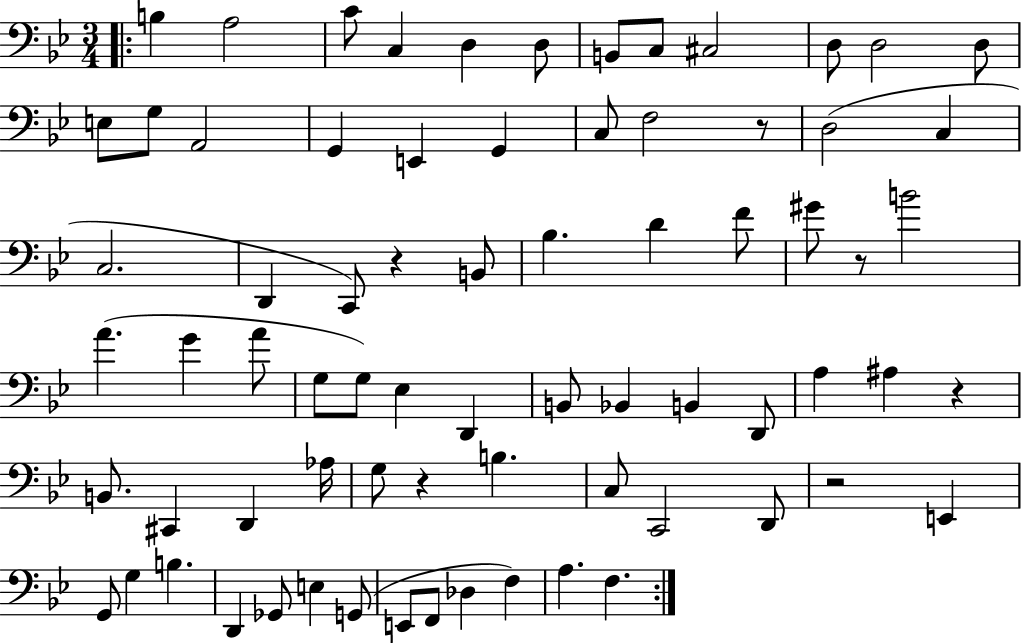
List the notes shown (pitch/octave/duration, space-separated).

B3/q A3/h C4/e C3/q D3/q D3/e B2/e C3/e C#3/h D3/e D3/h D3/e E3/e G3/e A2/h G2/q E2/q G2/q C3/e F3/h R/e D3/h C3/q C3/h. D2/q C2/e R/q B2/e Bb3/q. D4/q F4/e G#4/e R/e B4/h A4/q. G4/q A4/e G3/e G3/e Eb3/q D2/q B2/e Bb2/q B2/q D2/e A3/q A#3/q R/q B2/e. C#2/q D2/q Ab3/s G3/e R/q B3/q. C3/e C2/h D2/e R/h E2/q G2/e G3/q B3/q. D2/q Gb2/e E3/q G2/e E2/e F2/e Db3/q F3/q A3/q. F3/q.